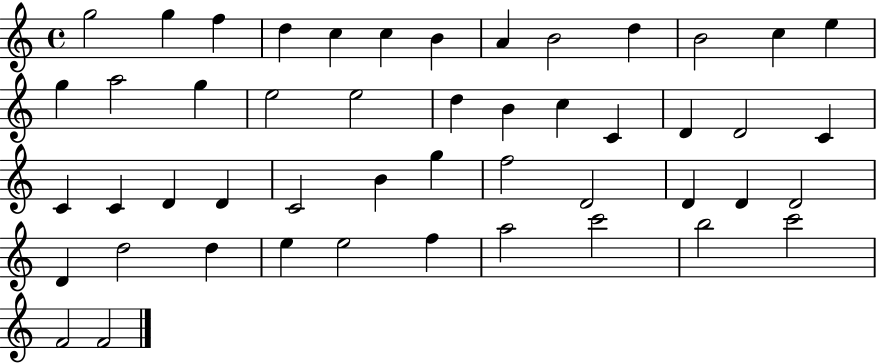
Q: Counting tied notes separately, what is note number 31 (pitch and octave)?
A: B4